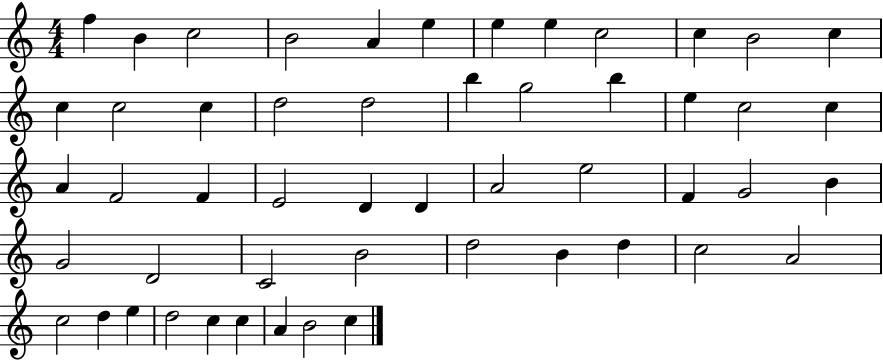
F5/q B4/q C5/h B4/h A4/q E5/q E5/q E5/q C5/h C5/q B4/h C5/q C5/q C5/h C5/q D5/h D5/h B5/q G5/h B5/q E5/q C5/h C5/q A4/q F4/h F4/q E4/h D4/q D4/q A4/h E5/h F4/q G4/h B4/q G4/h D4/h C4/h B4/h D5/h B4/q D5/q C5/h A4/h C5/h D5/q E5/q D5/h C5/q C5/q A4/q B4/h C5/q